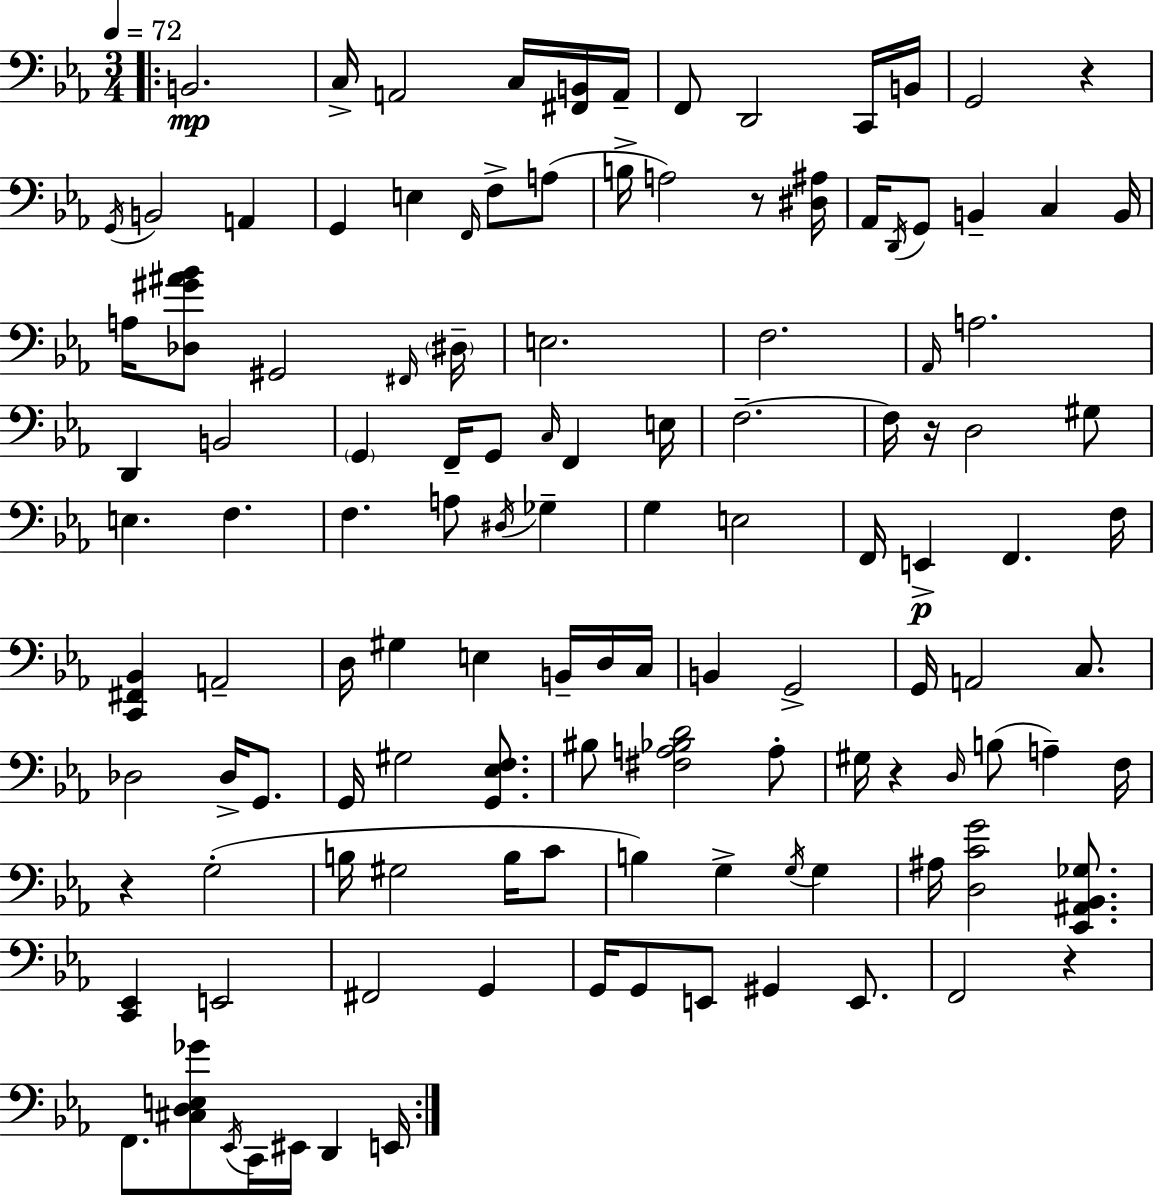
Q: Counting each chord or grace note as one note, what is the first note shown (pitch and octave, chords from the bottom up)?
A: B2